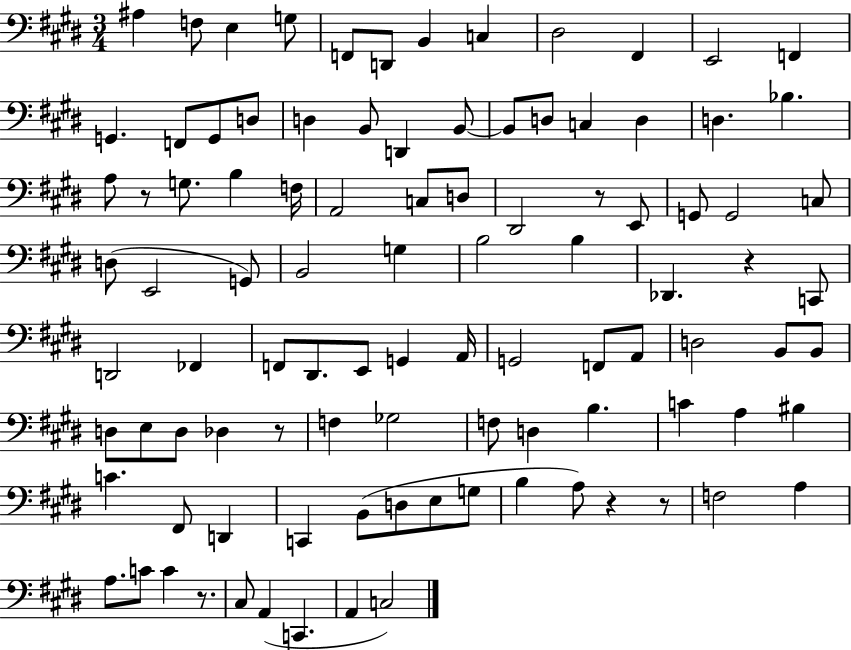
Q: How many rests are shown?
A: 7